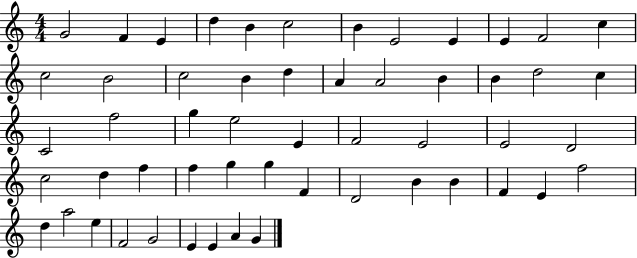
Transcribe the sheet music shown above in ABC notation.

X:1
T:
M:4/4
L:1/8
K:C
G4 F2 E2 | d2 B2 c4 | B2 E4 E2 | E2 F4 c2 |
c4 B4 | c4 B2 d2 | A2 A4 B2 | B2 d4 c2 |
C4 f4 | g2 e4 E2 | F4 E4 | E4 D4 |
c4 d2 f2 | f2 g2 g2 F2 | D4 B2 B2 | F2 E2 f4 |
d2 a4 e2 | F4 G4 | E2 E2 A2 G2 |]